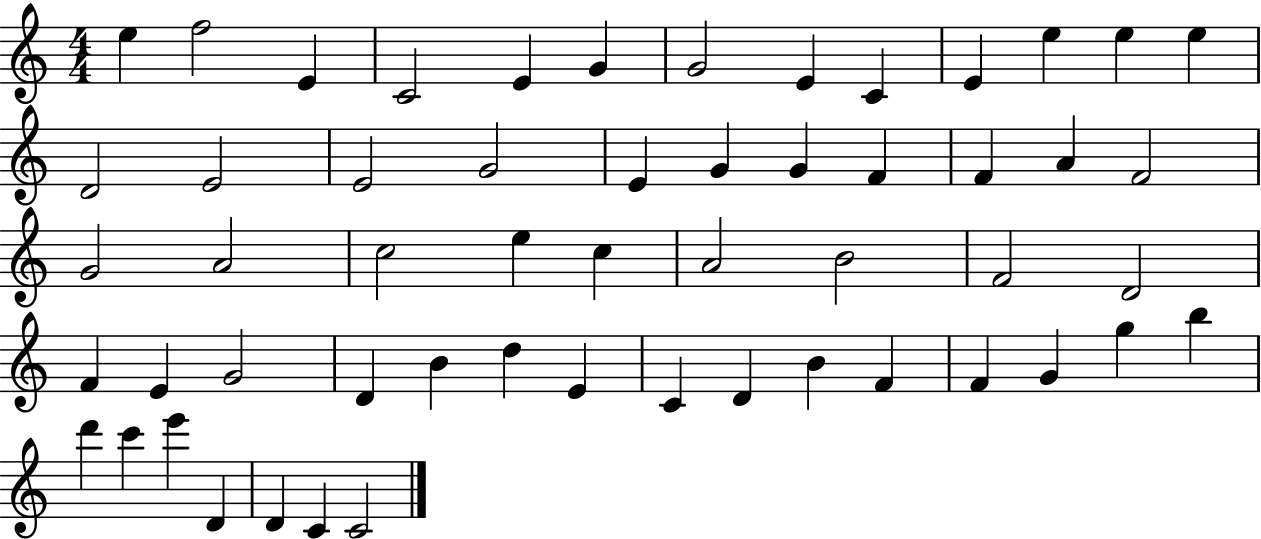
X:1
T:
M:4/4
L:1/8
K:C
e2 f4 E2 | C4 E2 G2 | G4 E2 C2 | E2 e2 e2 e2 |
D4 E4 | E4 G4 | E2 G2 G2 F2 | F2 A2 F4 |
G4 A4 | c4 e2 c2 | A4 B4 | F4 D4 |
F2 E2 G4 | D2 B2 d2 E2 | C2 D2 B2 F2 | F2 G2 g2 b2 |
d'2 c'2 e'2 D2 | D2 C2 C4 |]